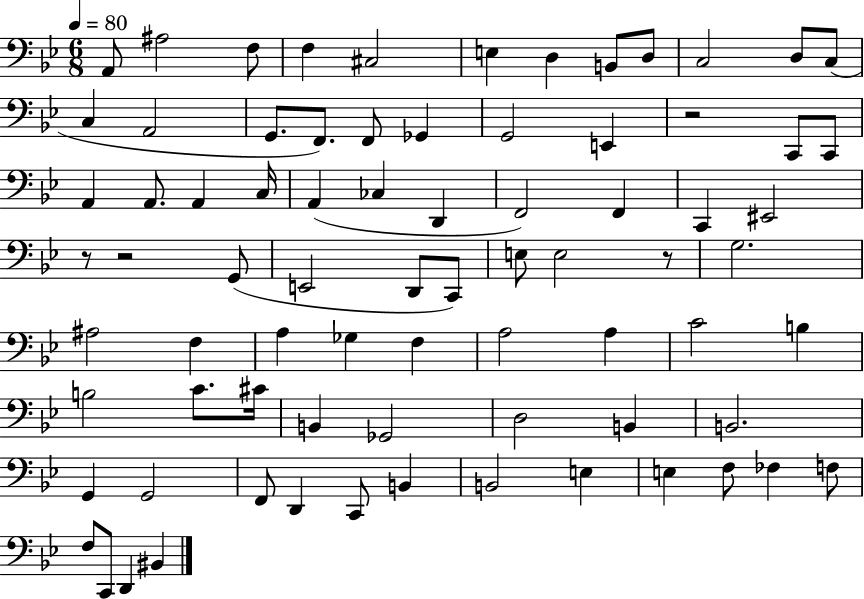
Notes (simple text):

A2/e A#3/h F3/e F3/q C#3/h E3/q D3/q B2/e D3/e C3/h D3/e C3/e C3/q A2/h G2/e. F2/e. F2/e Gb2/q G2/h E2/q R/h C2/e C2/e A2/q A2/e. A2/q C3/s A2/q Cb3/q D2/q F2/h F2/q C2/q E#2/h R/e R/h G2/e E2/h D2/e C2/e E3/e E3/h R/e G3/h. A#3/h F3/q A3/q Gb3/q F3/q A3/h A3/q C4/h B3/q B3/h C4/e. C#4/s B2/q Gb2/h D3/h B2/q B2/h. G2/q G2/h F2/e D2/q C2/e B2/q B2/h E3/q E3/q F3/e Fb3/q F3/e F3/e C2/e D2/q B#2/q